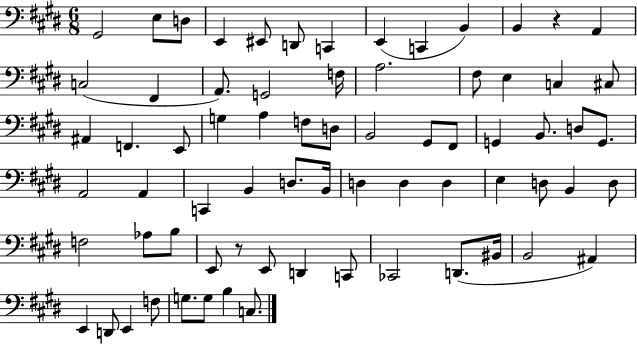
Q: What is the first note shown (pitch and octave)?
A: G#2